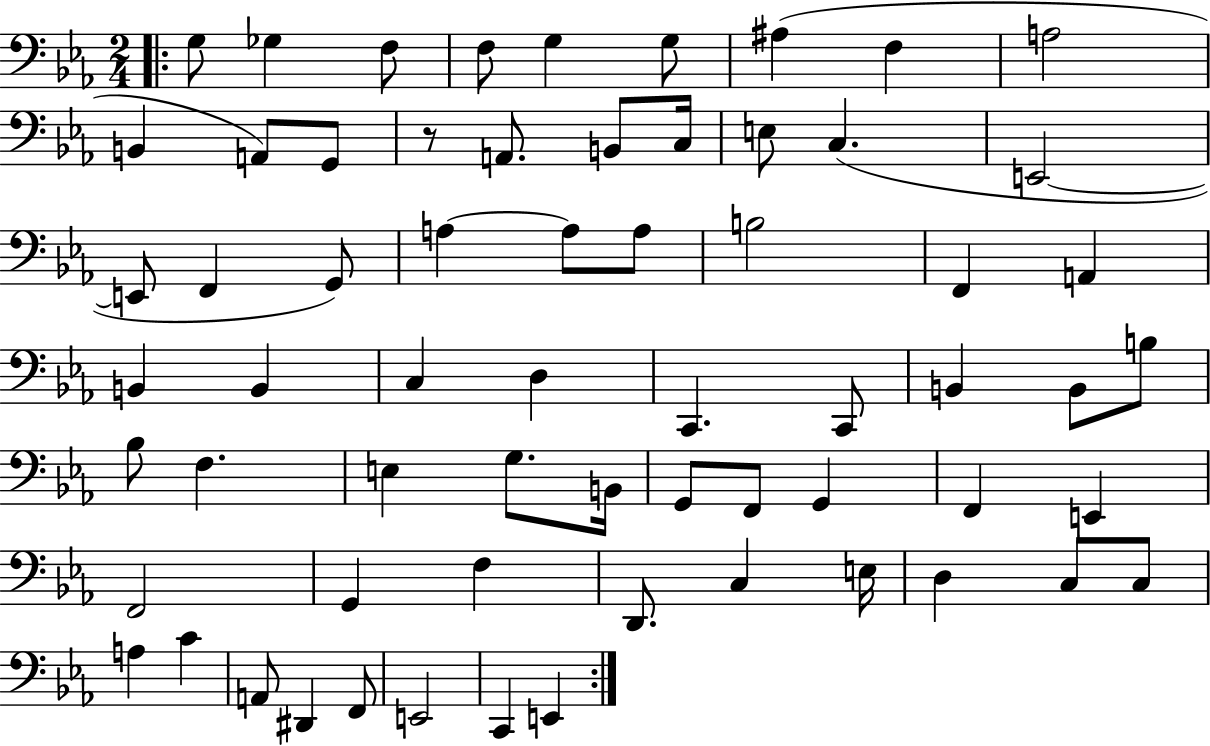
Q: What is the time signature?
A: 2/4